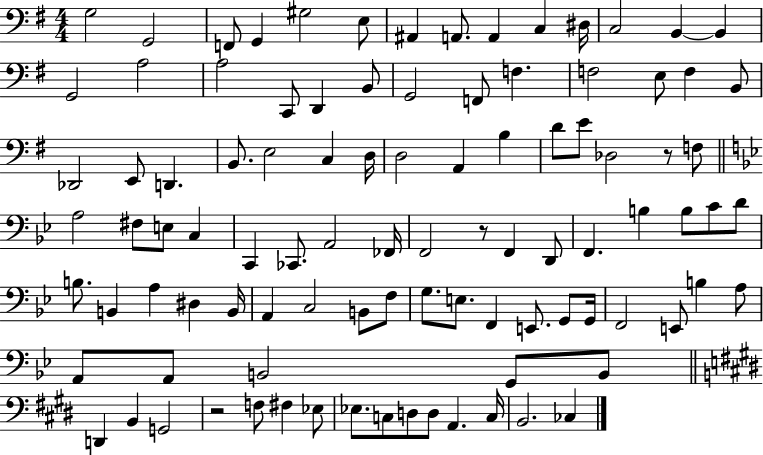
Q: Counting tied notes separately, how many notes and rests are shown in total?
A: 98